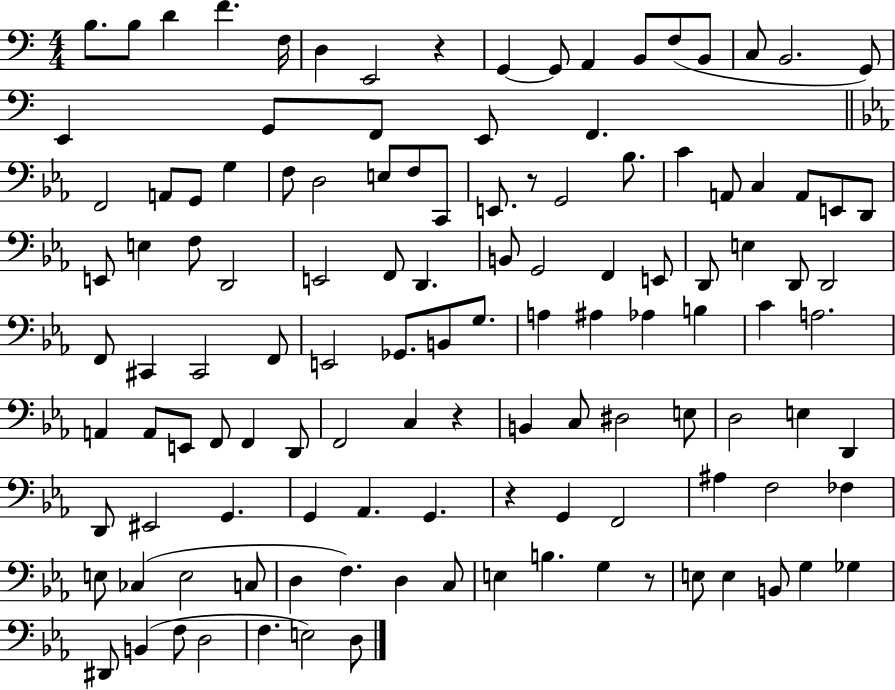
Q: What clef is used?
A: bass